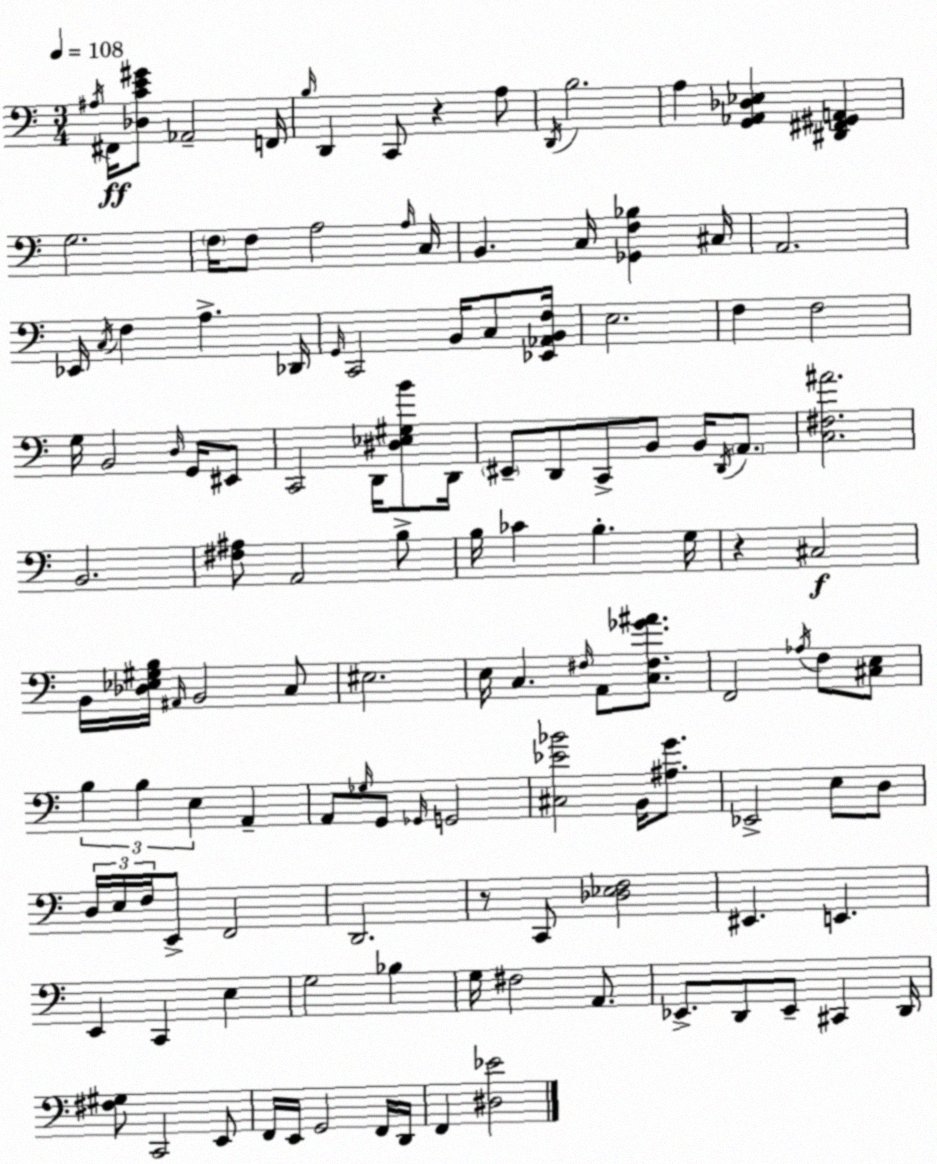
X:1
T:
M:3/4
L:1/8
Q:1/4=108
K:C clef=bass
{/^A,/2} !ff!^F,,/2 [_D,CE^G] !tenuto!_A,,4 =F,,/2 | {B,/2} D,,2 C,, z2 A, | {/D,,/2} B,6 | A,2 [G,,_A,,_D,_E,]2 [^D,,^F,,^G,,=A,,]2 |
G,6 | F,/2 F, A,4 {A,/2} C,/2 | B,,3 C,/2 [_G,,F,_B,]2 ^C,/2 | A,,6 |
_E,,/2 {/C,/2} F,2 !accent!A,3 _D,,/2 | {G,,/2} C,,4 B,,/2 C, [_E,,_A,,B,,F,]/2 | E,6 | F,2 F,4 |
G,/2 B,,4 {D,/2} G,,/2 ^E,, | C,,4 D,,/2 [^D,_E,^G,B] =D,,/2 | !tenuto!^E,, D,, !accent!C,, B,, B,,/2 {/D,,/2} A,,3/2 | [C,^F,^A]6 |
B,,6 | [^F,^A,] =A,,4 !accent!B, | B,/2 _C2 .B,3 G,/2 | z2 !f!^C,4 |
B,,/2 [_D,_E,^G,B,]/2 {^A,,/2} B,,4 C, | ^E,6 | E,/2 C,3 {^F,/2} A,, [C,^F,_G^A]3/2 | F,,4 {/_A,/2} F, [^C,E,] |
(3B,2 B,2 E,2 !tenuto!A,,2 | A,, {_G,/2} =G,, {_G,,/2} =G,,4 | [^C,_E_B]4 =B,,/2 [^A,G]3/2 | !accent!_E,,4 =E, D, |
(3D,/2 E,/2 F,/2 !accent!E,, F,,4 | D,,6 | z C,, [_D,_E,F,]4 | ^E,,3 =E,,3 |
E,,2 C,,2 E,2 | G,4 _B,2 | G,/2 ^F,4 A,,3/2 | !accent!_E,,3/2 D,, !tenuto!_E,, ^C,,2 D,,/2 |
[^F,^G,] C,,4 E,, | F,,/2 E,,/2 G,,4 F,,/2 D,,/2 | F,,2 [^D,_E]4 |]